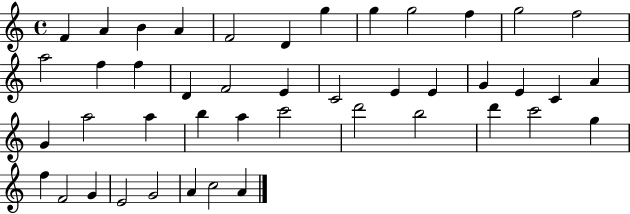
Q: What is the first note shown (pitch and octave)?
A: F4